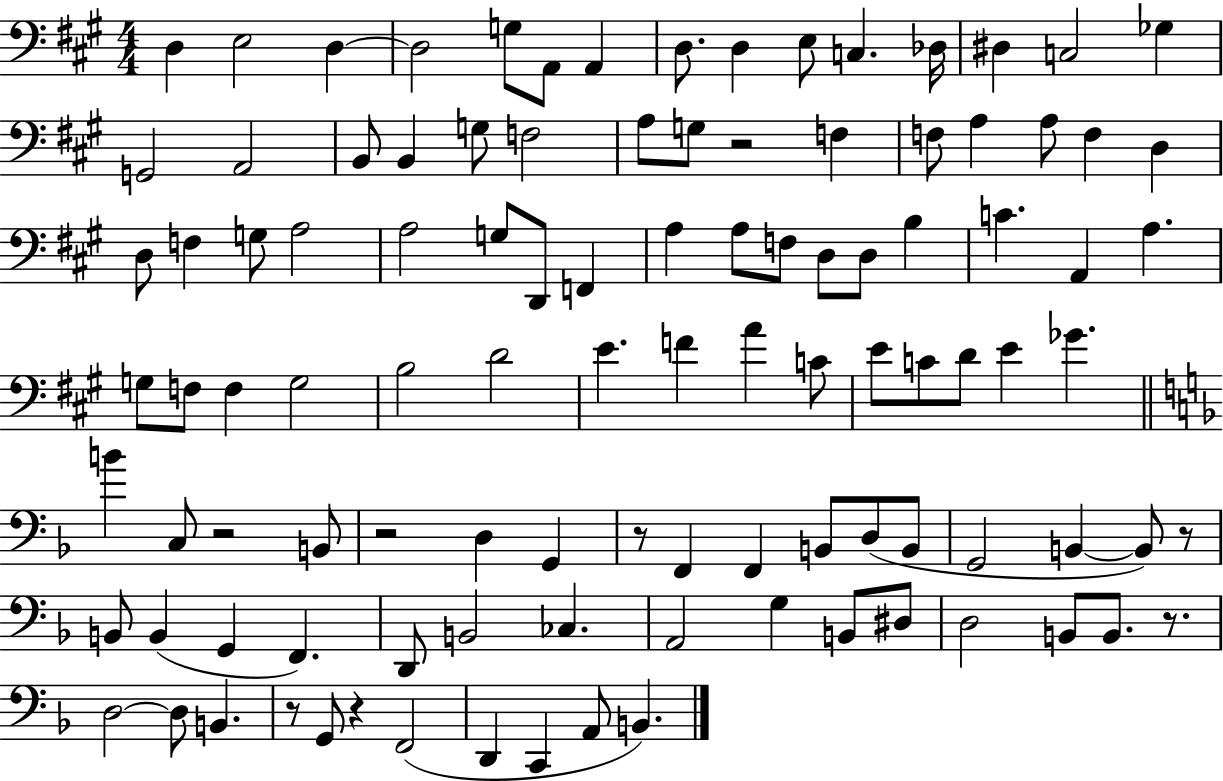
X:1
T:
M:4/4
L:1/8
K:A clef=bass
D,2 E,4 D,2- | D,4 =G, A,, A,,2 | D,3/2 D,2 E, =C,3 _D,/2 | ^D,2 =C,4 _G,2 |
=G,,4 A,,4 | B,, B,,2 =G, =F,4 | A, =G, z4 =F,2 | =F, A,2 A, =F,2 D,2 |
D, =F,2 =G, A,4 | A,4 =G, D,, =F,,2 | A,2 A, =F, D, D, B,2 | =C3 A,,2 A,3 |
=G, =F, =F,2 =G,4 | B,4 D4 | E3 =F2 A2 =C | E =C D E2 _G3 ||
K:F clef=bass
=B2 C, z4 =B,, | z4 D,2 G,,2 | z F,,2 F,,2 =B,, (D, =B,, | G,,4 =B,,2- =B,,) z |
=B,, (=B,,2 G,,2 F,,3) | D,, =B,,4 _C,3 | A,,4 G,2 =B,, ^D, | D,4 =B,, =B,,3/2 z3/2 |
D,4- D, =B,,3 | z G,, z2 (F,,4 | D,,2 C,,2 A,, =B,,3) |]